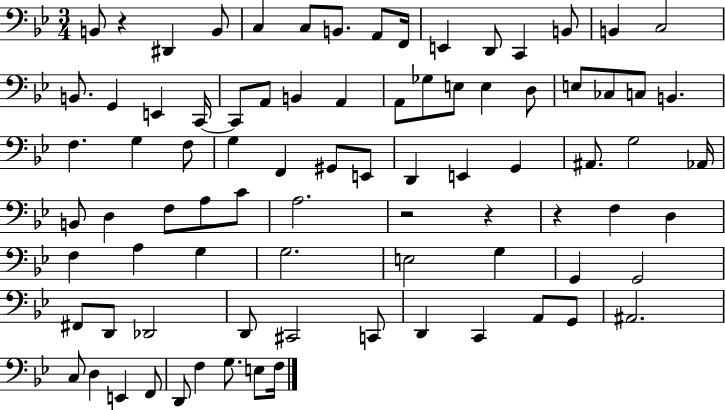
B2/e R/q D#2/q B2/e C3/q C3/e B2/e. A2/e F2/s E2/q D2/e C2/q B2/e B2/q C3/h B2/e. G2/q E2/q C2/s C2/e A2/e B2/q A2/q A2/e Gb3/e E3/e E3/q D3/e E3/e Cb3/e C3/e B2/q. F3/q. G3/q F3/e G3/q F2/q G#2/e E2/e D2/q E2/q G2/q A#2/e. G3/h Ab2/s B2/e D3/q F3/e A3/e C4/e A3/h. R/h R/q R/q F3/q D3/q F3/q A3/q G3/q G3/h. E3/h G3/q G2/q G2/h F#2/e D2/e Db2/h D2/e C#2/h C2/e D2/q C2/q A2/e G2/e A#2/h. C3/e D3/q E2/q F2/e D2/e F3/q G3/e. E3/e F3/s